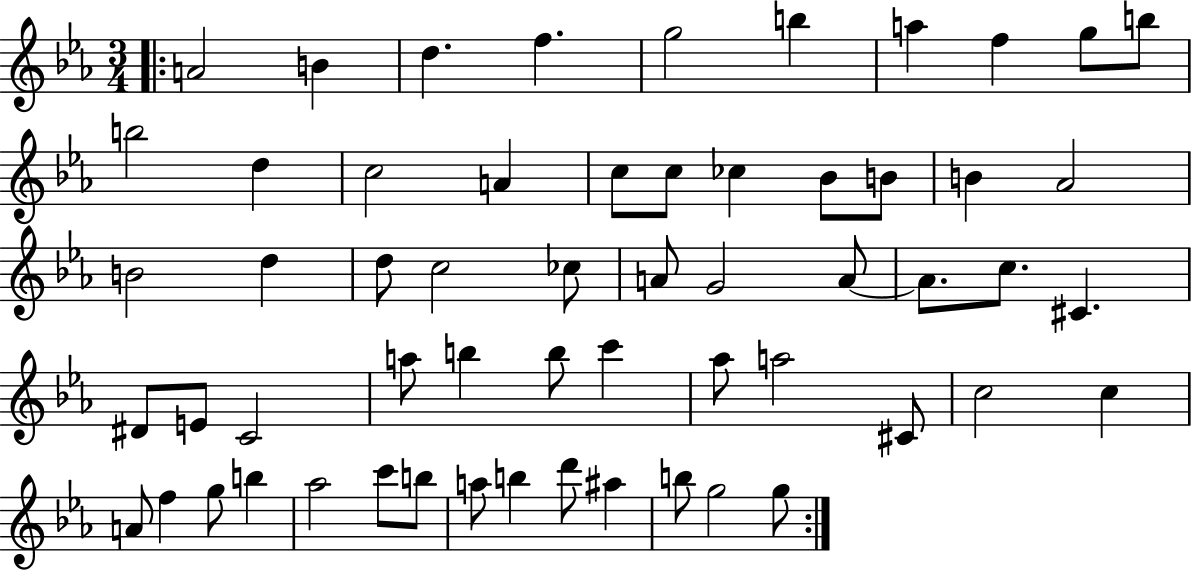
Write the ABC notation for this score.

X:1
T:
M:3/4
L:1/8
K:Eb
|: =A4 =B2 | d3 f3 | g4 =b2 | =a2 f2 g =b |
=b4 d2 | c4 =A2 | c c _c2 B =B | =B2 A4 |
=B4 d2 | d c4 _c | =A G4 =A- | =A3/2 c3/2 ^C3 |
^D =E C4 | =a =b2 =b c'2 | a =a4 ^C | c4 c2 |
=A f2 g =b2 | a4 c' =b | =a =b2 d' ^a2 | =b g4 g :|